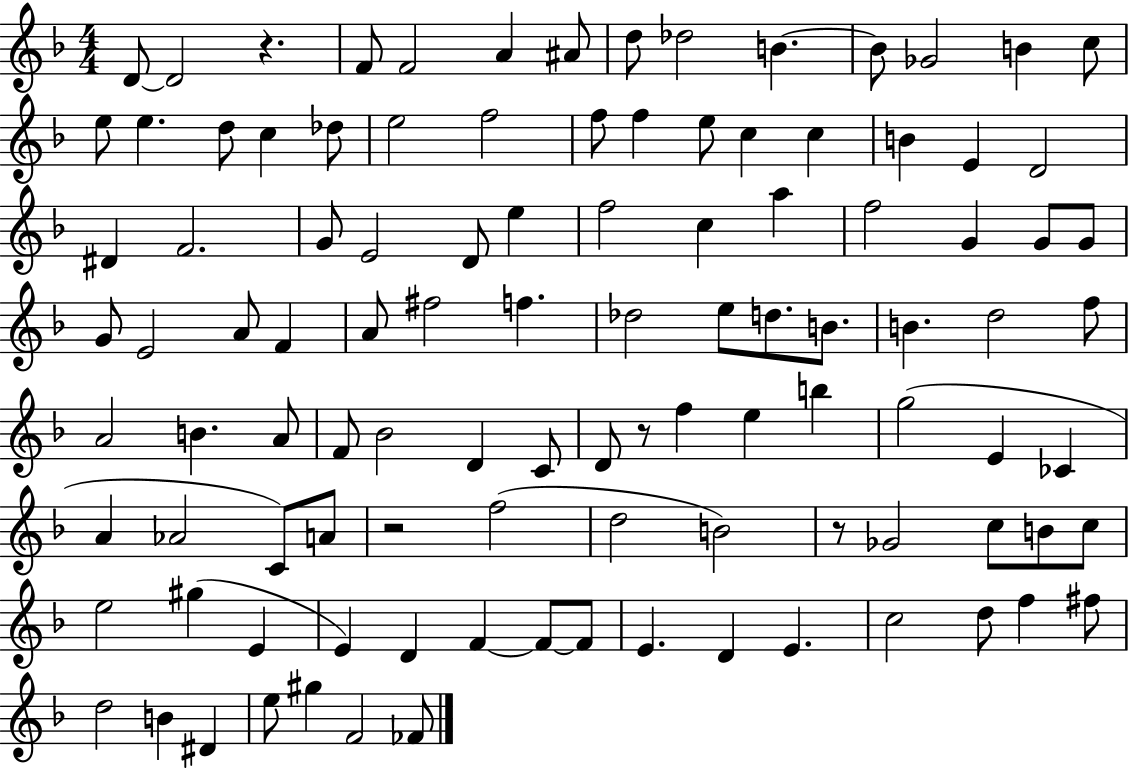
D4/e D4/h R/q. F4/e F4/h A4/q A#4/e D5/e Db5/h B4/q. B4/e Gb4/h B4/q C5/e E5/e E5/q. D5/e C5/q Db5/e E5/h F5/h F5/e F5/q E5/e C5/q C5/q B4/q E4/q D4/h D#4/q F4/h. G4/e E4/h D4/e E5/q F5/h C5/q A5/q F5/h G4/q G4/e G4/e G4/e E4/h A4/e F4/q A4/e F#5/h F5/q. Db5/h E5/e D5/e. B4/e. B4/q. D5/h F5/e A4/h B4/q. A4/e F4/e Bb4/h D4/q C4/e D4/e R/e F5/q E5/q B5/q G5/h E4/q Cb4/q A4/q Ab4/h C4/e A4/e R/h F5/h D5/h B4/h R/e Gb4/h C5/e B4/e C5/e E5/h G#5/q E4/q E4/q D4/q F4/q F4/e F4/e E4/q. D4/q E4/q. C5/h D5/e F5/q F#5/e D5/h B4/q D#4/q E5/e G#5/q F4/h Fb4/e